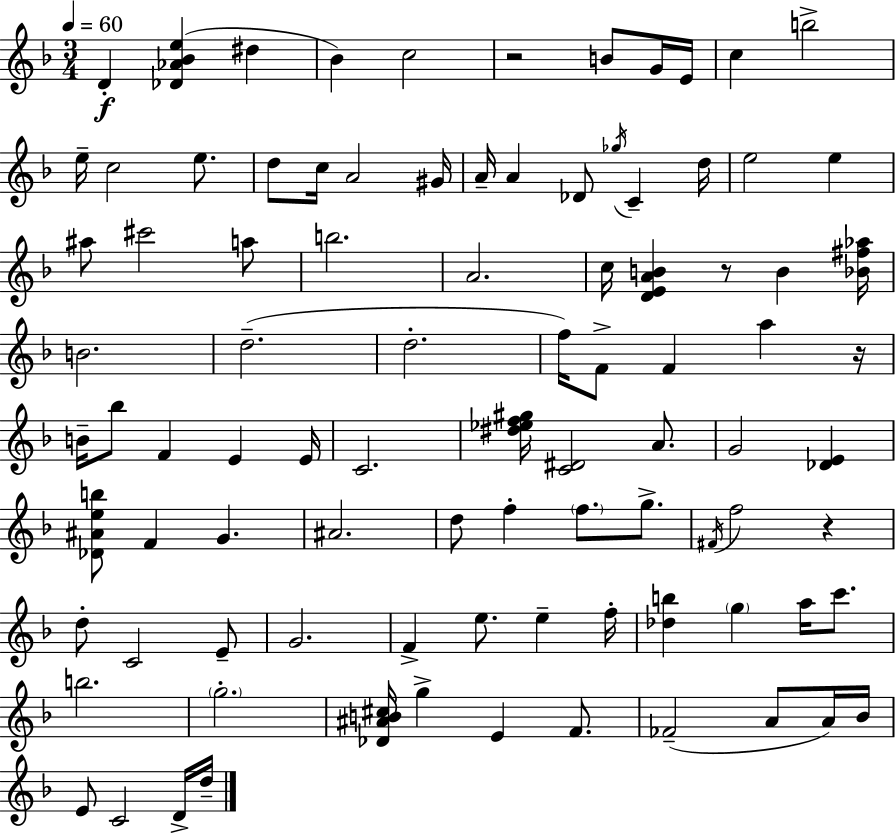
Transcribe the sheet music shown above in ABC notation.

X:1
T:
M:3/4
L:1/8
Q:1/4=60
K:F
!f!.D2 ([_D_ABe]2 ^d2 | B2) c4 | z4 =B G/2 E/2 | c2 !accent!=b4 |
!tenuto!e/2 c4 e3/2 | d c/2 A4 ^G/2 | !tenuto!A/2 A2 _D {/_g/2} !tenuto!C2 =d/2 | e4 e2 |
^a ^c'4 =a | =b6 | A6 | c/2 [DEA=B]2 z =B2 [_B^f_a]/2 |
=B6 | (!tenuto!d6 | .d6 | f/2) !accent!F F2 a2 z/2 |
!tenuto!=B/2 _b F2 E2 E/2 | C6 | [^d_ef^g]/2 [C^D]4 A3/2 | G4 [_DE]2 |
[_D^Ae=b] F2 G3 | ^A6 | d .f2 f3/2 !accent!g3/2 | {/^F/2} =f4 z2 |
.d C4 !tenuto!E | G6 | !accent!F2 e3/2 !tenuto!e2 .f/2 | [_d=b]2 g2 a/2 c'3/2 |
=b6 | .g6 | [_D^A=B^c]/2 !accent!g2 E2 F3/2 | (!tenuto!_F4 A A/2) B/2 |
E C4 !accent!D/2 !tenuto!d/2 |]